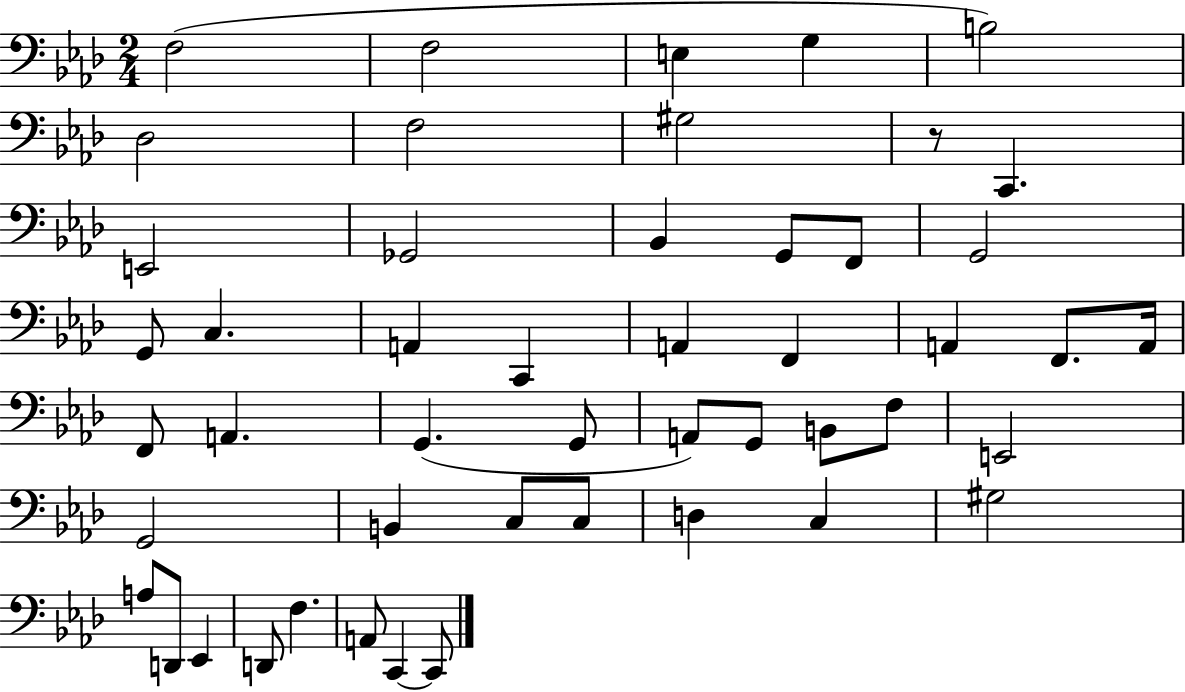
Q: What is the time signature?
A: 2/4